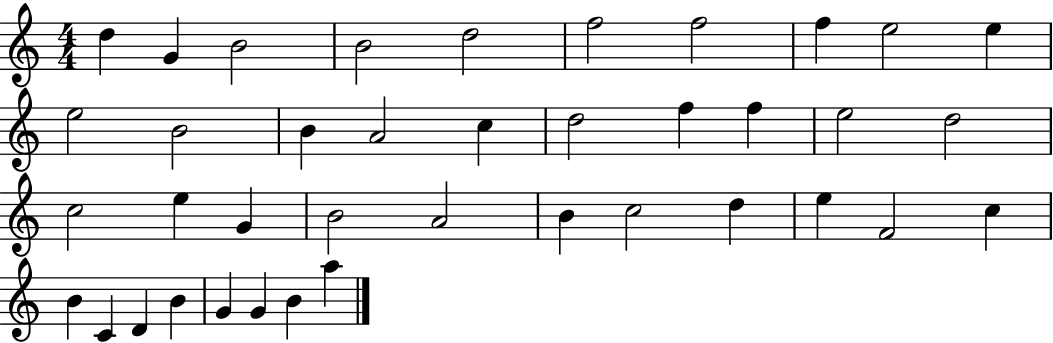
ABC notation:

X:1
T:
M:4/4
L:1/8
K:C
d2 G2 B4 | B4 d4 | f4 f4 | f2 e4 e2 |
e4 B4 | B2 A4 c2 | d4 f2 f2 | e4 d4 |
c4 e2 G2 | B4 A4 | B2 c4 d2 | e2 F4 c2 |
B2 C2 D2 B2 | G2 G2 B2 a2 |]